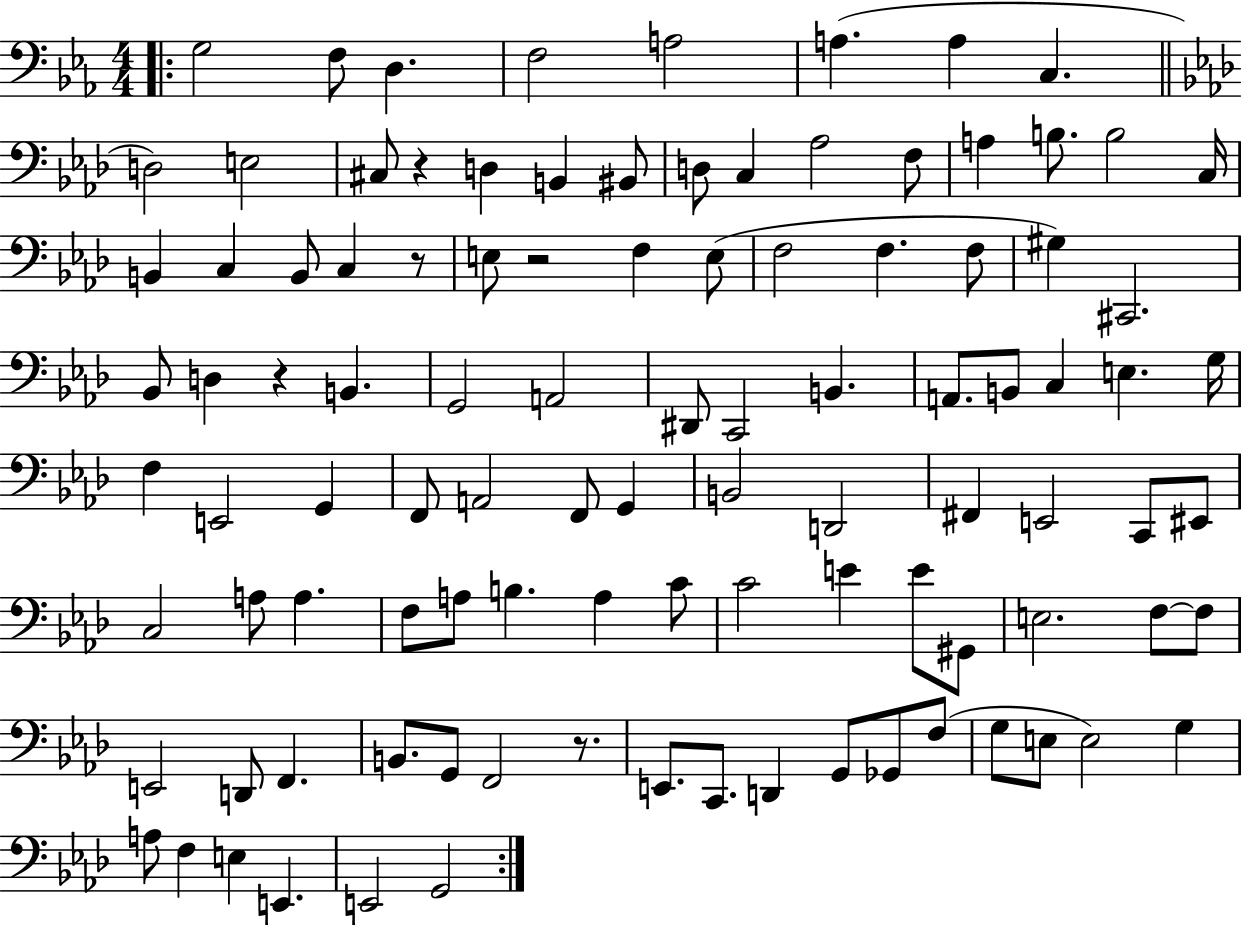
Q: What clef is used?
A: bass